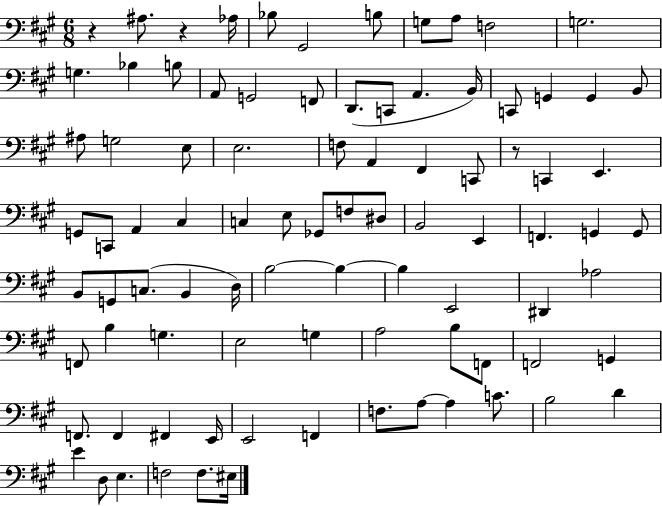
{
  \clef bass
  \numericTimeSignature
  \time 6/8
  \key a \major
  r4 ais8. r4 aes16 | bes8 gis,2 b8 | g8 a8 f2 | g2. | \break g4. bes4 b8 | a,8 g,2 f,8 | d,8.( c,8 a,4. b,16) | c,8 g,4 g,4 b,8 | \break ais8 g2 e8 | e2. | f8 a,4 fis,4 c,8 | r8 c,4 e,4. | \break g,8 c,8 a,4 cis4 | c4 e8 ges,8 f8 dis8 | b,2 e,4 | f,4. g,4 g,8 | \break b,8 g,8 c8.( b,4 d16) | b2~ b4~ | b4 e,2 | dis,4 aes2 | \break f,8 b4 g4. | e2 g4 | a2 b8 f,8 | f,2 g,4 | \break f,8. f,4 fis,4 e,16 | e,2 f,4 | f8. a8~ a4 c'8. | b2 d'4 | \break e'4 d8 e4. | f2 f8. eis16 | \bar "|."
}